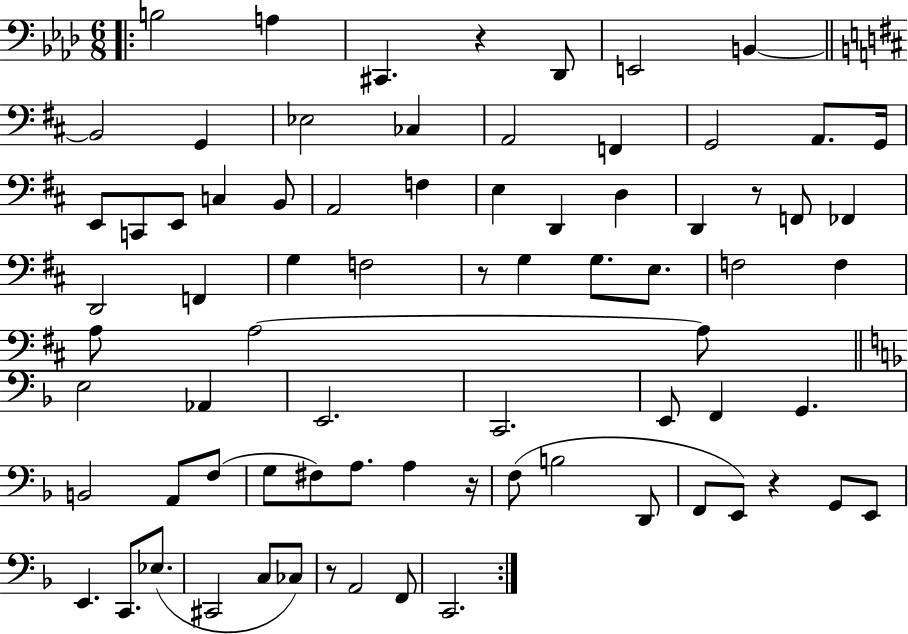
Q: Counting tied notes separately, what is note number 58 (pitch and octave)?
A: F2